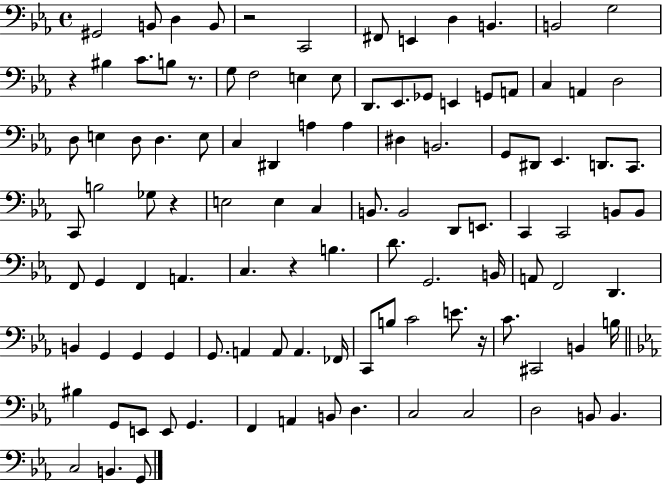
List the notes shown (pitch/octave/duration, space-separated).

G#2/h B2/e D3/q B2/e R/h C2/h F#2/e E2/q D3/q B2/q. B2/h G3/h R/q B#3/q C4/e. B3/e R/e. G3/e F3/h E3/q E3/e D2/e. Eb2/e. Gb2/e E2/q G2/e A2/e C3/q A2/q D3/h D3/e E3/q D3/e D3/q. E3/e C3/q D#2/q A3/q A3/q D#3/q B2/h. G2/e D#2/e Eb2/q. D2/e. C2/e. C2/e B3/h Gb3/e R/q E3/h E3/q C3/q B2/e. B2/h D2/e E2/e. C2/q C2/h B2/e B2/e F2/e G2/q F2/q A2/q. C3/q. R/q B3/q. D4/e. G2/h. B2/s A2/e F2/h D2/q. B2/q G2/q G2/q G2/q G2/e. A2/q A2/e A2/q. Fb2/s C2/e B3/e C4/h E4/e. R/s C4/e. C#2/h B2/q B3/s B#3/q G2/e E2/e E2/e G2/q. F2/q A2/q B2/e D3/q. C3/h C3/h D3/h B2/e B2/q. C3/h B2/q. G2/e